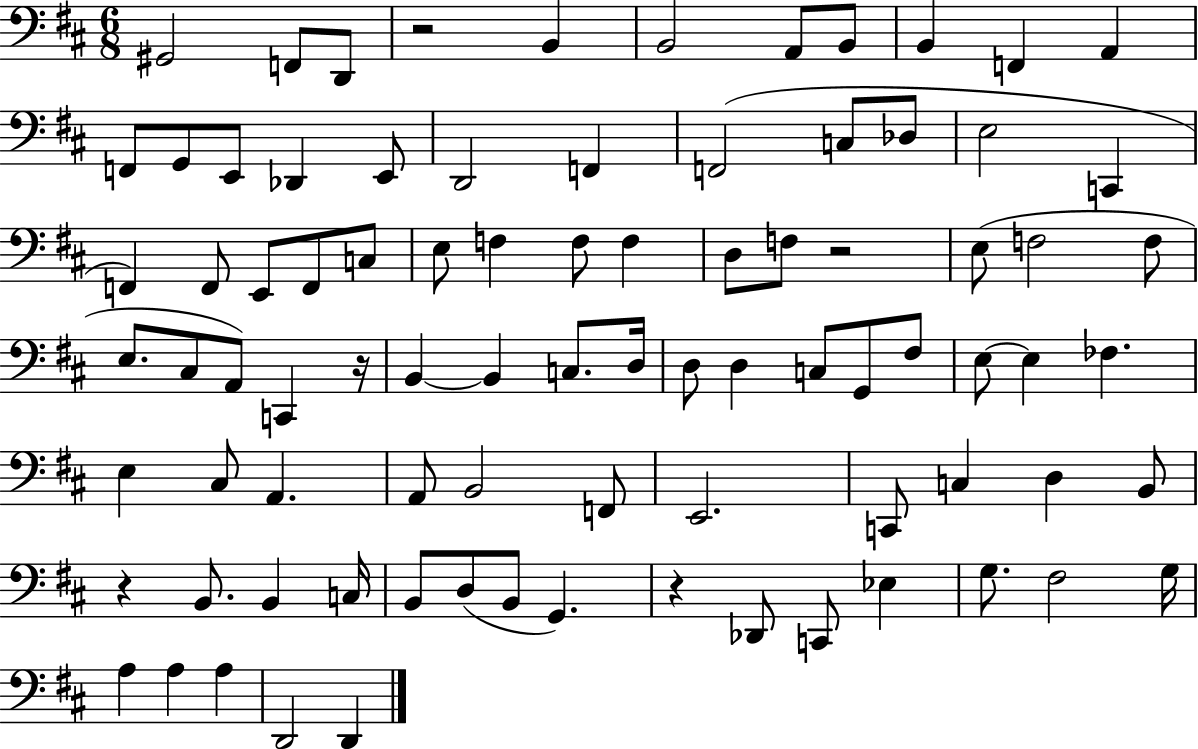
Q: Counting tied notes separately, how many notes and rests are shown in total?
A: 86